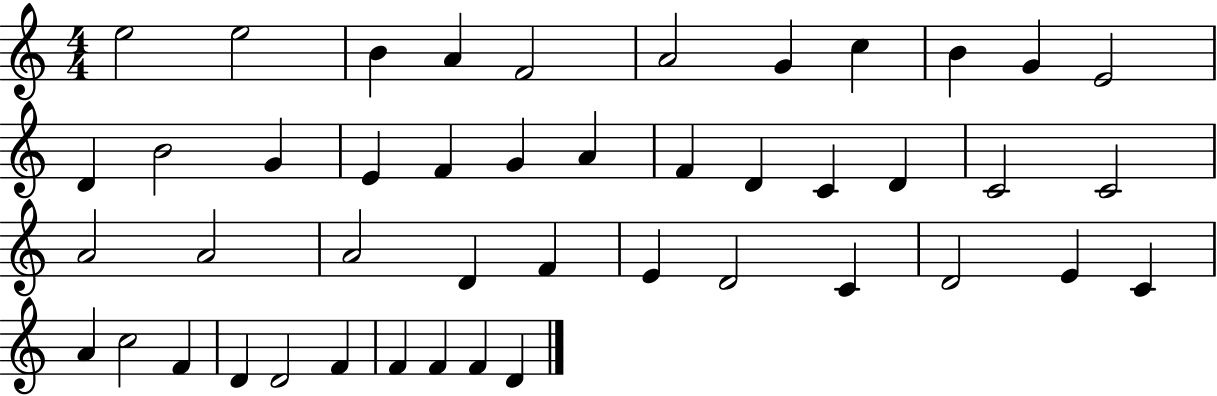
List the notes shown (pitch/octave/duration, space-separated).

E5/h E5/h B4/q A4/q F4/h A4/h G4/q C5/q B4/q G4/q E4/h D4/q B4/h G4/q E4/q F4/q G4/q A4/q F4/q D4/q C4/q D4/q C4/h C4/h A4/h A4/h A4/h D4/q F4/q E4/q D4/h C4/q D4/h E4/q C4/q A4/q C5/h F4/q D4/q D4/h F4/q F4/q F4/q F4/q D4/q